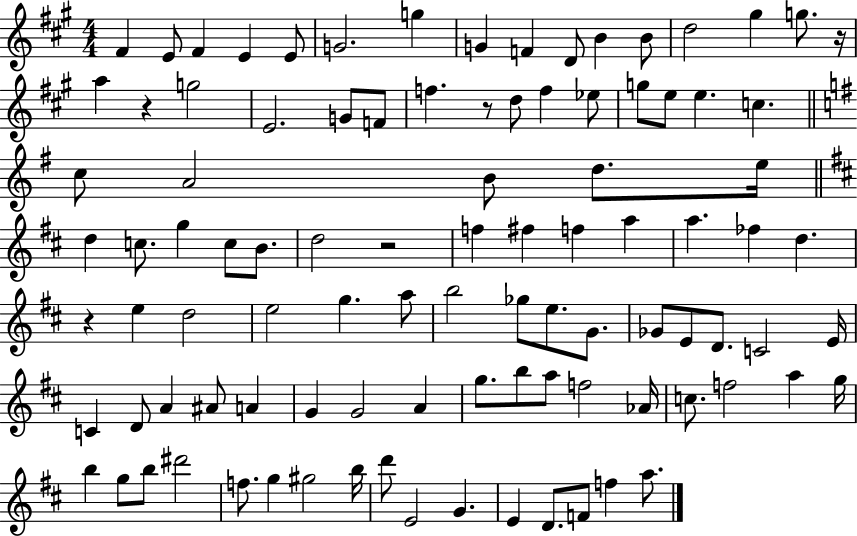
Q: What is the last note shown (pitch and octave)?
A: A5